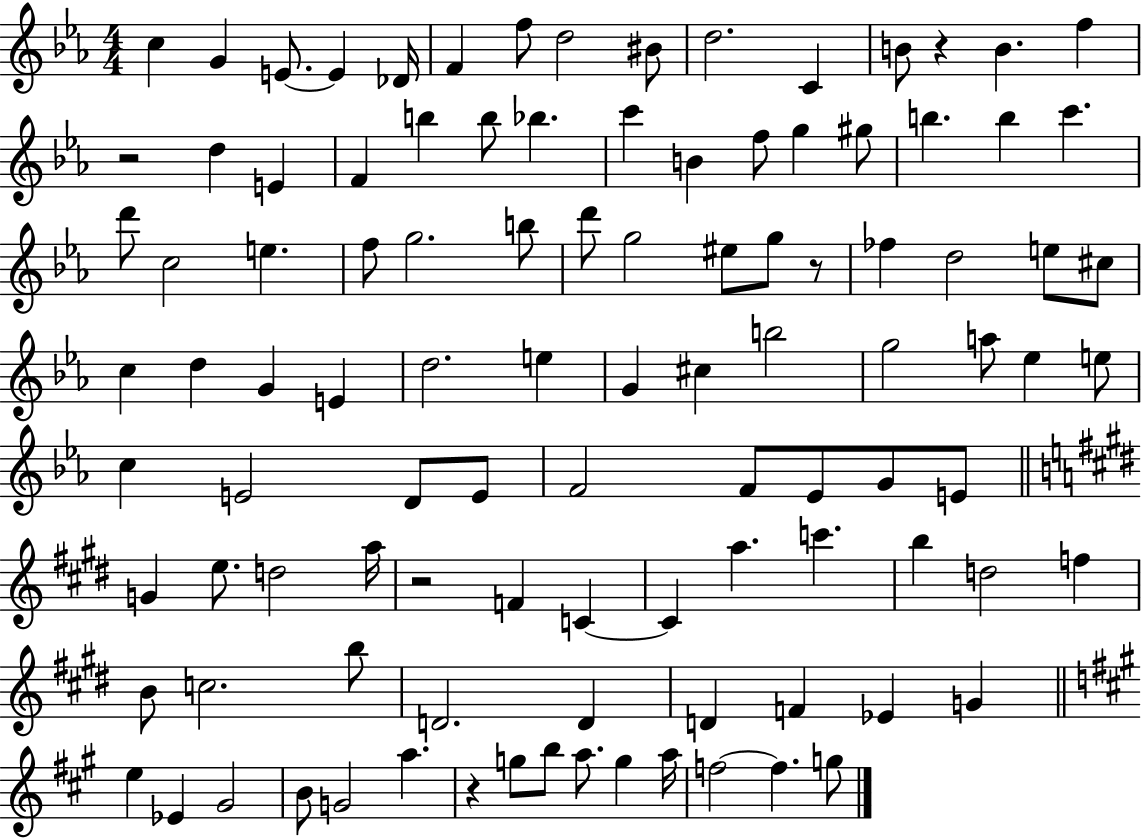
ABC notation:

X:1
T:
M:4/4
L:1/8
K:Eb
c2 G2 =E3/2- =E2 _D/2 | F2 f d4 ^B | d6 C2 | =B z2 =B3 f2 |
z4 d2 =E2 | F2 =b2 =b _b3 | c'2 =B2 f g2 ^g | =b3 =b2 c'3 |
d' c4 =e3 | f g6 =b | d' g4 ^e g z | _f2 d4 =e ^c |
c2 d2 G2 =E2 | d6 =e2 | G2 ^c2 =b4 | g4 =a e2 =e |
c2 =E4 D =E | F4 F E G =E ||
K:E
=G2 e3/2 =d4 a/2 | z4 =F2 =C2- | =C2 a3 =c'3 | b2 =d4 =f2 |
B =c6 b | =D6 =D2 | =D2 =F2 _E2 =G2 ||
K:A
e2 _E2 G4 | B =G4 a3 | z2 =g b a3/2 =g2 a/2 | =f4- =f3 =g |]